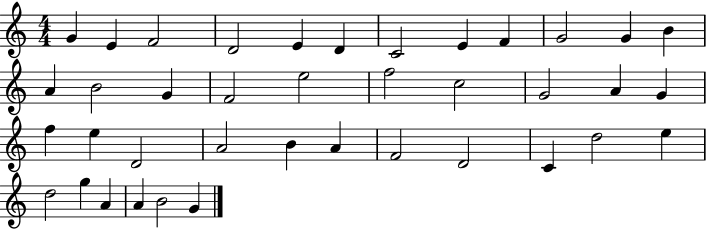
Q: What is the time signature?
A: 4/4